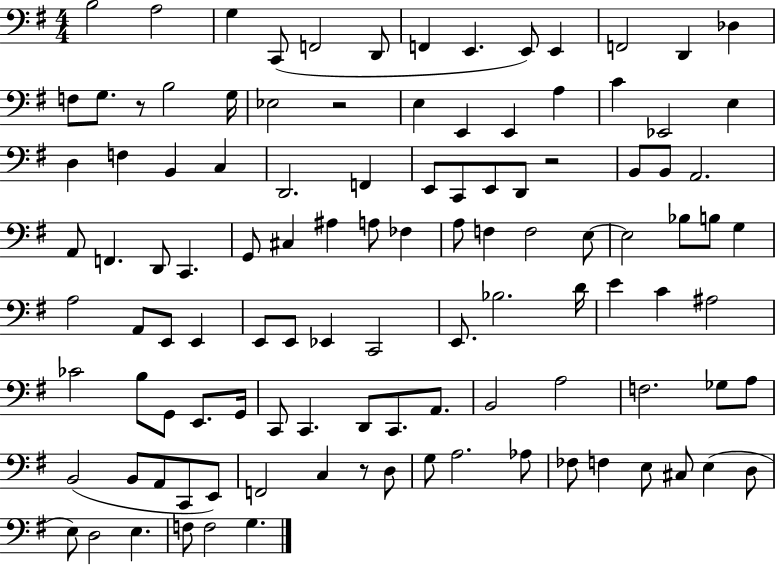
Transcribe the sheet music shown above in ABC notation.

X:1
T:
M:4/4
L:1/8
K:G clef=bass
B,4 A,4 | G,2 (C,, =F,,4 D,, | =F,,2 E,,3 E,,) E,,2 | =F,,4 D,,2 _D,2 |
=F, G,3/2 z B,4 G,/2 | _E,4 z4 | E,2 E,,2 E,,2 A,2 | C2 _E,,4 =E,2 |
D,2 =F,2 B,,2 C,2 | D,,6 =F,,2 | E,, C,, E,, D,, z4 | B,, B,, A,,6 |
A,, =F,,3 D,, C,,3 | G,, ^C,2 ^A,2 =A, _F,2 | A, =F,2 =F,4 E,- | E,4 _B, =B, G,2 |
A,4 A,, E,, E,,2 | E,, E,, _E,,2 C,,4 | E,,3/2 _B,6 D/2 | E2 C2 ^A,4 |
_C4 B, G,, E,,3/2 G,,/2 | C,, C,,3 D,, C,,3/2 A,,3/2 | B,,4 A,4 | =F,6 _G, A, |
(B,,4 B,, A,, C,, E,,) | =F,,4 C,2 z D, | G, A,6 _A, | _F, =F,2 E, ^C, (E,2 D, |
E,) D,4 E,3 | =F, =F,4 G,3 |]